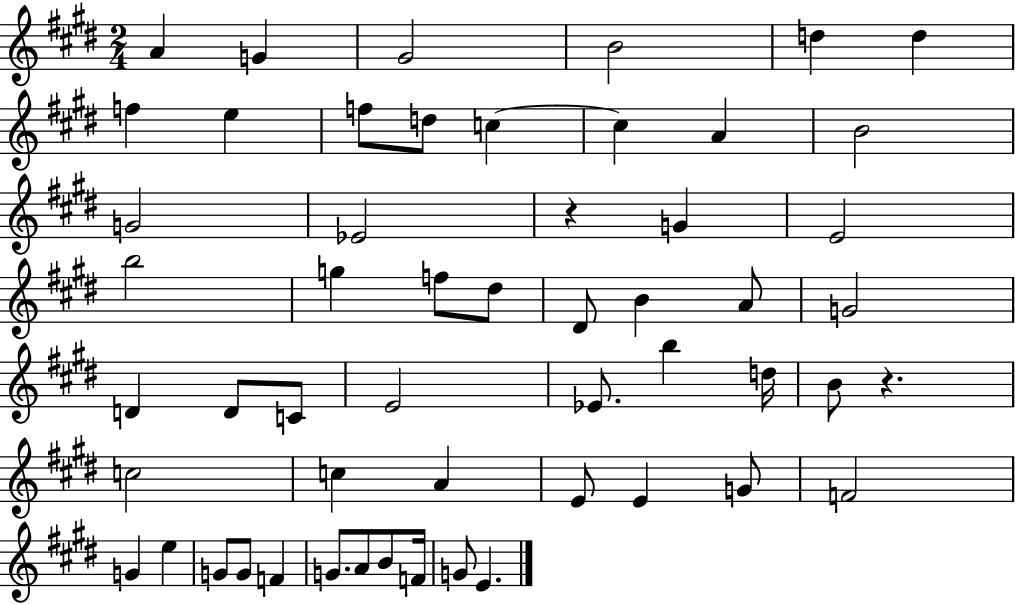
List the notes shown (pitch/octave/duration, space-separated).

A4/q G4/q G#4/h B4/h D5/q D5/q F5/q E5/q F5/e D5/e C5/q C5/q A4/q B4/h G4/h Eb4/h R/q G4/q E4/h B5/h G5/q F5/e D#5/e D#4/e B4/q A4/e G4/h D4/q D4/e C4/e E4/h Eb4/e. B5/q D5/s B4/e R/q. C5/h C5/q A4/q E4/e E4/q G4/e F4/h G4/q E5/q G4/e G4/e F4/q G4/e. A4/e B4/e F4/s G4/e E4/q.